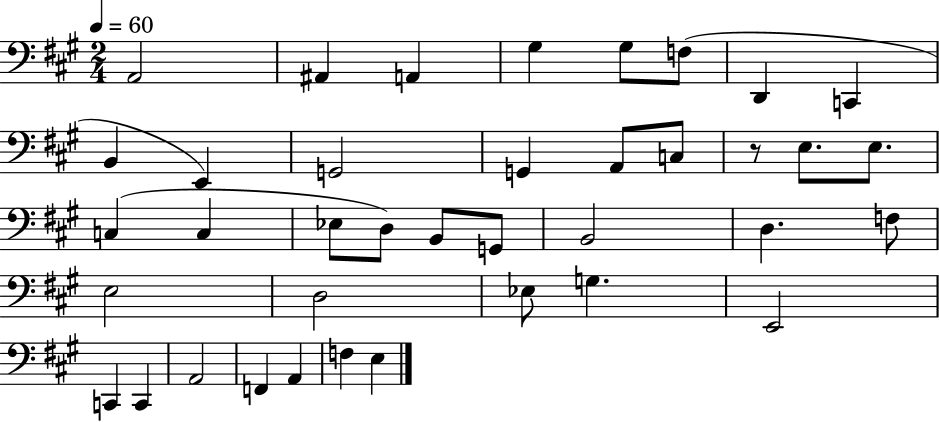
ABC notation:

X:1
T:
M:2/4
L:1/8
Q:1/4=60
K:A clef=bass
A,,4 | ^A,,2 =A,,2 | G,2 G, (=F, | D,,2 =C,,2 |
B,,2 E,,2) | =G,,4 | =G,,2 A,, =C, | z E,3/2 E,3/2 |
(=C,2 =C,2 | _E, D,) B,, =G,, | B,,4 | D,3 =F, |
E,4 | D,4 | _E, =G,3 | E,,4 |
=C,,2 =C,,2 | A,,4 | =F,,2 A,,2 | =F,2 E,2 |]